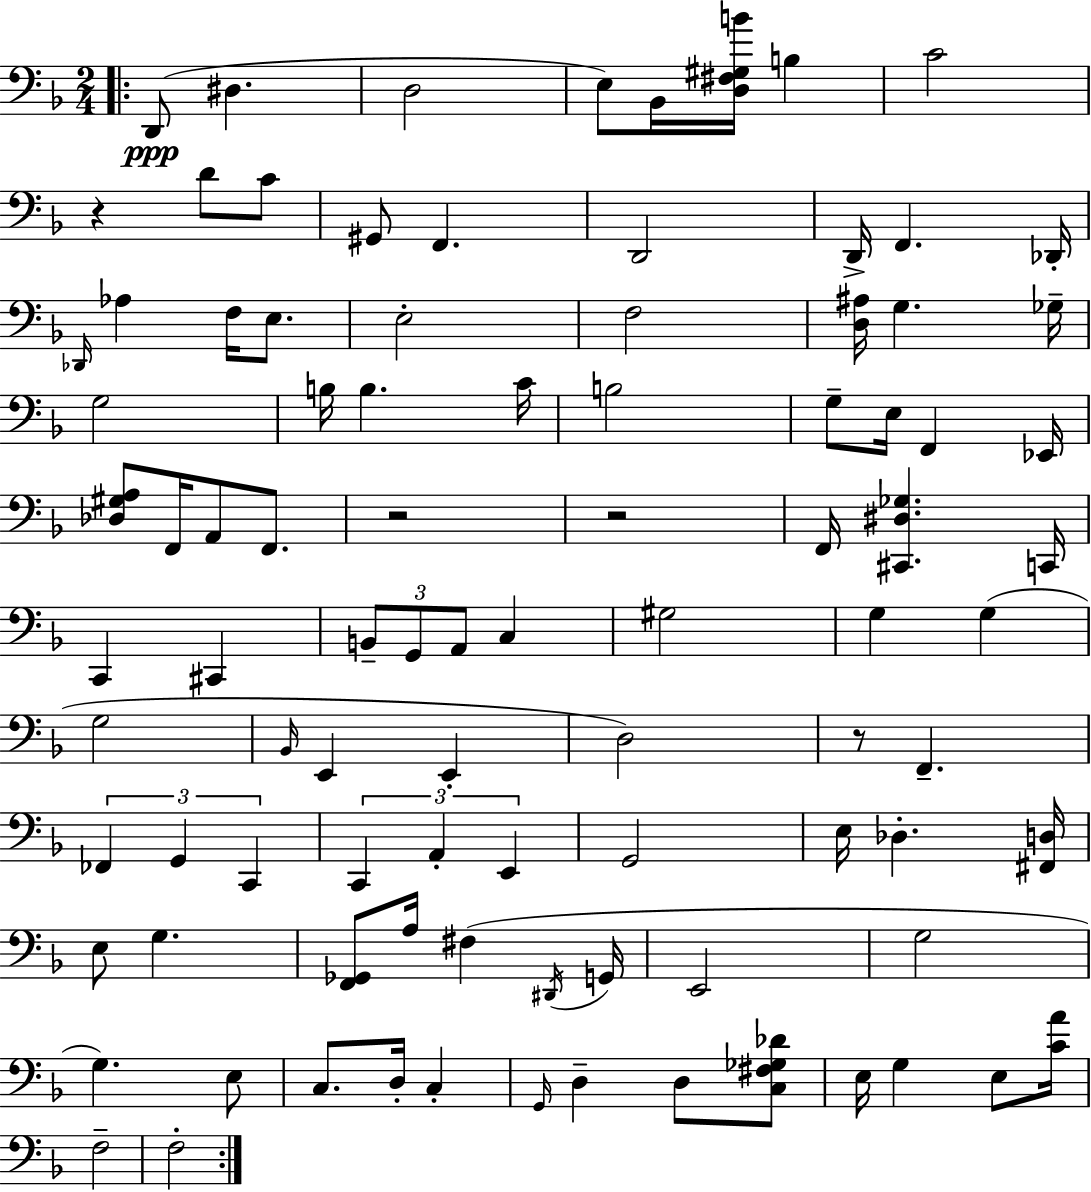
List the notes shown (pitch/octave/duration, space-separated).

D2/e D#3/q. D3/h E3/e Bb2/s [D3,F#3,G#3,B4]/s B3/q C4/h R/q D4/e C4/e G#2/e F2/q. D2/h D2/s F2/q. Db2/s {Db2/s} Ab3/q F3/s E3/e. E3/h F3/h [D3,A#3]/s G3/q. Gb3/s G3/h B3/s B3/q. C4/s B3/h G3/e E3/s F2/q Eb2/s [Db3,G#3,A3]/e F2/s A2/e F2/e. R/h R/h F2/s [C#2,D#3,Gb3]/q. C2/s C2/q C#2/q 3(B2/e G2/e A2/e) C3/q G#3/h G3/q G3/q G3/h {Bb2/s} E2/q E2/q D3/h R/e F2/q. 3(Fb2/q G2/q C2/q) 3(C2/q A2/q E2/q) G2/h E3/s Db3/q. [F#2,D3]/s E3/e G3/q. [F2,Gb2]/e A3/s F#3/q {D#2/s} G2/s E2/h G3/h G3/q. E3/e C3/e. D3/s C3/q {G2/s} D3/q D3/e [C3,F#3,Gb3,Db4]/e E3/s G3/q E3/e [C4,A4]/s F3/h F3/h